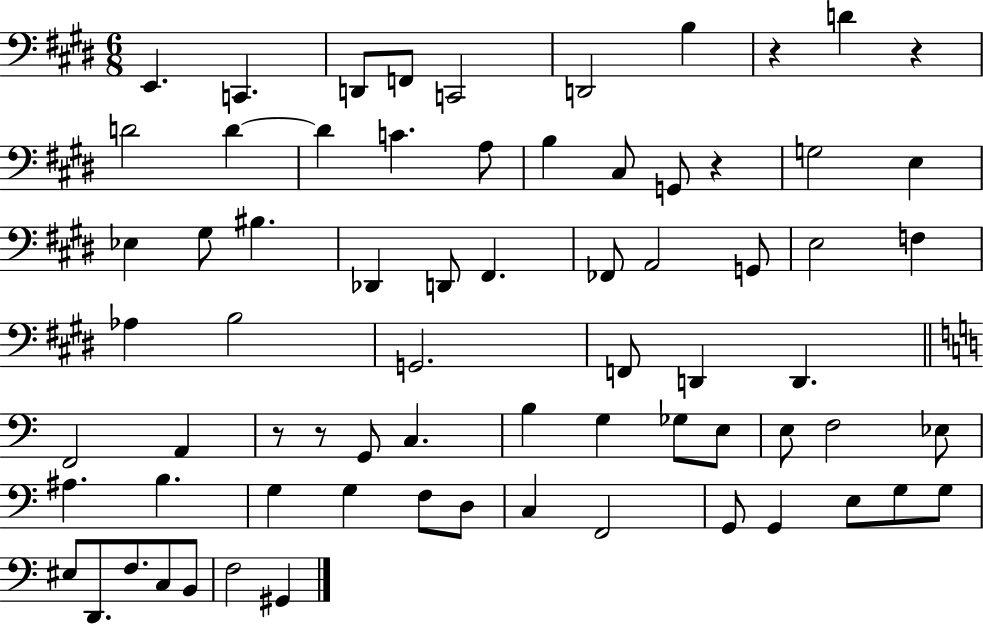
X:1
T:
M:6/8
L:1/8
K:E clef=bass
E,,3 =C,,3 | =D,, =F,, =C,,4 | =D,,4 B,2 | z2 =D2 z2 |
=D4 =D2- | =D2 =C3 A, | B,2 C, =G,, z2 | =G,4 E,2 |
_E,2 G, ^B,3 | _D,,2 =D,, F,,3 | _F,, A,,4 =G,, | E,4 =F,2 |
_A,2 B,4 | =G,,6 | =F,, =D,,2 =D,,3 ||
K:C clef=bass
F,,4 A,,2 | z z G,, C,3 | B,2 G,2 _G, E, | E, F,4 _E, |
^A,3 B,3 | G,2 G,2 F, D, | C,2 F,,4 | G,, G,,2 E, G, G, |
^E, D,,3/2 F,3/2 C, B,, | F,4 ^G,,2 |]